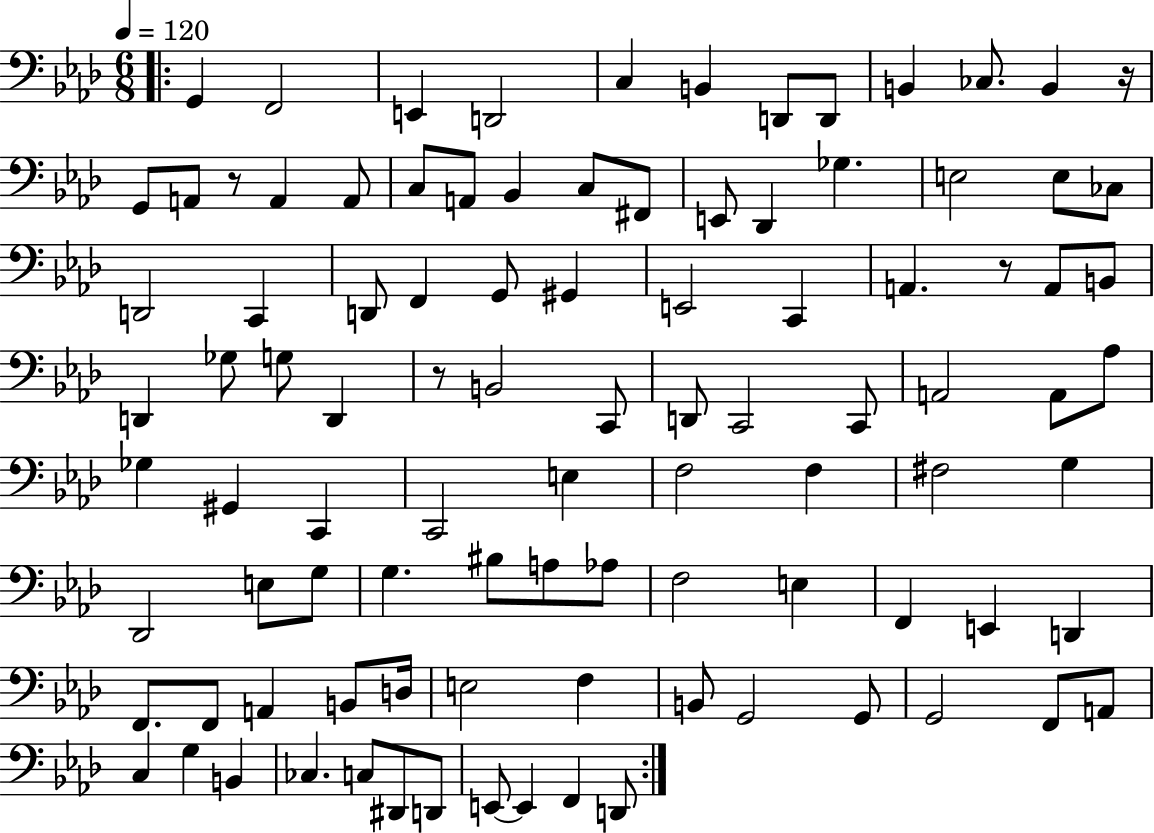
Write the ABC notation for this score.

X:1
T:
M:6/8
L:1/8
Q:1/4=120
K:Ab clef=bass
|: G,,2 F,,4 | =E,,2 =D,,4 | C,2 =B,,2 =D,, =D,, | =B,,2 _C,3/2 =B,,2 z/2 |
G,, =A,, z =A,,2 =A,, | C, =A,, B,,2 C, ^F,, | =E,, D,,2 _G,3 | =E,4 =E, _C, |
=D,,4 C,,2 | =D,, F,,2 G,, ^G,,2 | =E,,4 C,,2 | =A,,3 z =A,, =B,, |
=D,,2 _G, =G, =D,,2 | z =B,,4 C,, | =D,, C,,4 C,, | =A,,4 =A,, _A, |
_G,2 ^G,,2 C,,2 | C,,4 =E,2 | F,4 F,2 | ^F,4 G,2 |
D,,4 =E, G, | G,3 ^B, =A, _A, | F,4 =E,2 | F,,2 =E,,2 =D,,2 |
F,,3/2 F,, =A,,2 =B,, =D,/2 | =E,4 F,2 | =B,, G,,4 G,, | G,,4 F,, =A,, |
C,2 G,2 =B,,2 | _C,3 =C, ^D,, =D,, | =E,,- =E,,2 F,,2 =D,, :|